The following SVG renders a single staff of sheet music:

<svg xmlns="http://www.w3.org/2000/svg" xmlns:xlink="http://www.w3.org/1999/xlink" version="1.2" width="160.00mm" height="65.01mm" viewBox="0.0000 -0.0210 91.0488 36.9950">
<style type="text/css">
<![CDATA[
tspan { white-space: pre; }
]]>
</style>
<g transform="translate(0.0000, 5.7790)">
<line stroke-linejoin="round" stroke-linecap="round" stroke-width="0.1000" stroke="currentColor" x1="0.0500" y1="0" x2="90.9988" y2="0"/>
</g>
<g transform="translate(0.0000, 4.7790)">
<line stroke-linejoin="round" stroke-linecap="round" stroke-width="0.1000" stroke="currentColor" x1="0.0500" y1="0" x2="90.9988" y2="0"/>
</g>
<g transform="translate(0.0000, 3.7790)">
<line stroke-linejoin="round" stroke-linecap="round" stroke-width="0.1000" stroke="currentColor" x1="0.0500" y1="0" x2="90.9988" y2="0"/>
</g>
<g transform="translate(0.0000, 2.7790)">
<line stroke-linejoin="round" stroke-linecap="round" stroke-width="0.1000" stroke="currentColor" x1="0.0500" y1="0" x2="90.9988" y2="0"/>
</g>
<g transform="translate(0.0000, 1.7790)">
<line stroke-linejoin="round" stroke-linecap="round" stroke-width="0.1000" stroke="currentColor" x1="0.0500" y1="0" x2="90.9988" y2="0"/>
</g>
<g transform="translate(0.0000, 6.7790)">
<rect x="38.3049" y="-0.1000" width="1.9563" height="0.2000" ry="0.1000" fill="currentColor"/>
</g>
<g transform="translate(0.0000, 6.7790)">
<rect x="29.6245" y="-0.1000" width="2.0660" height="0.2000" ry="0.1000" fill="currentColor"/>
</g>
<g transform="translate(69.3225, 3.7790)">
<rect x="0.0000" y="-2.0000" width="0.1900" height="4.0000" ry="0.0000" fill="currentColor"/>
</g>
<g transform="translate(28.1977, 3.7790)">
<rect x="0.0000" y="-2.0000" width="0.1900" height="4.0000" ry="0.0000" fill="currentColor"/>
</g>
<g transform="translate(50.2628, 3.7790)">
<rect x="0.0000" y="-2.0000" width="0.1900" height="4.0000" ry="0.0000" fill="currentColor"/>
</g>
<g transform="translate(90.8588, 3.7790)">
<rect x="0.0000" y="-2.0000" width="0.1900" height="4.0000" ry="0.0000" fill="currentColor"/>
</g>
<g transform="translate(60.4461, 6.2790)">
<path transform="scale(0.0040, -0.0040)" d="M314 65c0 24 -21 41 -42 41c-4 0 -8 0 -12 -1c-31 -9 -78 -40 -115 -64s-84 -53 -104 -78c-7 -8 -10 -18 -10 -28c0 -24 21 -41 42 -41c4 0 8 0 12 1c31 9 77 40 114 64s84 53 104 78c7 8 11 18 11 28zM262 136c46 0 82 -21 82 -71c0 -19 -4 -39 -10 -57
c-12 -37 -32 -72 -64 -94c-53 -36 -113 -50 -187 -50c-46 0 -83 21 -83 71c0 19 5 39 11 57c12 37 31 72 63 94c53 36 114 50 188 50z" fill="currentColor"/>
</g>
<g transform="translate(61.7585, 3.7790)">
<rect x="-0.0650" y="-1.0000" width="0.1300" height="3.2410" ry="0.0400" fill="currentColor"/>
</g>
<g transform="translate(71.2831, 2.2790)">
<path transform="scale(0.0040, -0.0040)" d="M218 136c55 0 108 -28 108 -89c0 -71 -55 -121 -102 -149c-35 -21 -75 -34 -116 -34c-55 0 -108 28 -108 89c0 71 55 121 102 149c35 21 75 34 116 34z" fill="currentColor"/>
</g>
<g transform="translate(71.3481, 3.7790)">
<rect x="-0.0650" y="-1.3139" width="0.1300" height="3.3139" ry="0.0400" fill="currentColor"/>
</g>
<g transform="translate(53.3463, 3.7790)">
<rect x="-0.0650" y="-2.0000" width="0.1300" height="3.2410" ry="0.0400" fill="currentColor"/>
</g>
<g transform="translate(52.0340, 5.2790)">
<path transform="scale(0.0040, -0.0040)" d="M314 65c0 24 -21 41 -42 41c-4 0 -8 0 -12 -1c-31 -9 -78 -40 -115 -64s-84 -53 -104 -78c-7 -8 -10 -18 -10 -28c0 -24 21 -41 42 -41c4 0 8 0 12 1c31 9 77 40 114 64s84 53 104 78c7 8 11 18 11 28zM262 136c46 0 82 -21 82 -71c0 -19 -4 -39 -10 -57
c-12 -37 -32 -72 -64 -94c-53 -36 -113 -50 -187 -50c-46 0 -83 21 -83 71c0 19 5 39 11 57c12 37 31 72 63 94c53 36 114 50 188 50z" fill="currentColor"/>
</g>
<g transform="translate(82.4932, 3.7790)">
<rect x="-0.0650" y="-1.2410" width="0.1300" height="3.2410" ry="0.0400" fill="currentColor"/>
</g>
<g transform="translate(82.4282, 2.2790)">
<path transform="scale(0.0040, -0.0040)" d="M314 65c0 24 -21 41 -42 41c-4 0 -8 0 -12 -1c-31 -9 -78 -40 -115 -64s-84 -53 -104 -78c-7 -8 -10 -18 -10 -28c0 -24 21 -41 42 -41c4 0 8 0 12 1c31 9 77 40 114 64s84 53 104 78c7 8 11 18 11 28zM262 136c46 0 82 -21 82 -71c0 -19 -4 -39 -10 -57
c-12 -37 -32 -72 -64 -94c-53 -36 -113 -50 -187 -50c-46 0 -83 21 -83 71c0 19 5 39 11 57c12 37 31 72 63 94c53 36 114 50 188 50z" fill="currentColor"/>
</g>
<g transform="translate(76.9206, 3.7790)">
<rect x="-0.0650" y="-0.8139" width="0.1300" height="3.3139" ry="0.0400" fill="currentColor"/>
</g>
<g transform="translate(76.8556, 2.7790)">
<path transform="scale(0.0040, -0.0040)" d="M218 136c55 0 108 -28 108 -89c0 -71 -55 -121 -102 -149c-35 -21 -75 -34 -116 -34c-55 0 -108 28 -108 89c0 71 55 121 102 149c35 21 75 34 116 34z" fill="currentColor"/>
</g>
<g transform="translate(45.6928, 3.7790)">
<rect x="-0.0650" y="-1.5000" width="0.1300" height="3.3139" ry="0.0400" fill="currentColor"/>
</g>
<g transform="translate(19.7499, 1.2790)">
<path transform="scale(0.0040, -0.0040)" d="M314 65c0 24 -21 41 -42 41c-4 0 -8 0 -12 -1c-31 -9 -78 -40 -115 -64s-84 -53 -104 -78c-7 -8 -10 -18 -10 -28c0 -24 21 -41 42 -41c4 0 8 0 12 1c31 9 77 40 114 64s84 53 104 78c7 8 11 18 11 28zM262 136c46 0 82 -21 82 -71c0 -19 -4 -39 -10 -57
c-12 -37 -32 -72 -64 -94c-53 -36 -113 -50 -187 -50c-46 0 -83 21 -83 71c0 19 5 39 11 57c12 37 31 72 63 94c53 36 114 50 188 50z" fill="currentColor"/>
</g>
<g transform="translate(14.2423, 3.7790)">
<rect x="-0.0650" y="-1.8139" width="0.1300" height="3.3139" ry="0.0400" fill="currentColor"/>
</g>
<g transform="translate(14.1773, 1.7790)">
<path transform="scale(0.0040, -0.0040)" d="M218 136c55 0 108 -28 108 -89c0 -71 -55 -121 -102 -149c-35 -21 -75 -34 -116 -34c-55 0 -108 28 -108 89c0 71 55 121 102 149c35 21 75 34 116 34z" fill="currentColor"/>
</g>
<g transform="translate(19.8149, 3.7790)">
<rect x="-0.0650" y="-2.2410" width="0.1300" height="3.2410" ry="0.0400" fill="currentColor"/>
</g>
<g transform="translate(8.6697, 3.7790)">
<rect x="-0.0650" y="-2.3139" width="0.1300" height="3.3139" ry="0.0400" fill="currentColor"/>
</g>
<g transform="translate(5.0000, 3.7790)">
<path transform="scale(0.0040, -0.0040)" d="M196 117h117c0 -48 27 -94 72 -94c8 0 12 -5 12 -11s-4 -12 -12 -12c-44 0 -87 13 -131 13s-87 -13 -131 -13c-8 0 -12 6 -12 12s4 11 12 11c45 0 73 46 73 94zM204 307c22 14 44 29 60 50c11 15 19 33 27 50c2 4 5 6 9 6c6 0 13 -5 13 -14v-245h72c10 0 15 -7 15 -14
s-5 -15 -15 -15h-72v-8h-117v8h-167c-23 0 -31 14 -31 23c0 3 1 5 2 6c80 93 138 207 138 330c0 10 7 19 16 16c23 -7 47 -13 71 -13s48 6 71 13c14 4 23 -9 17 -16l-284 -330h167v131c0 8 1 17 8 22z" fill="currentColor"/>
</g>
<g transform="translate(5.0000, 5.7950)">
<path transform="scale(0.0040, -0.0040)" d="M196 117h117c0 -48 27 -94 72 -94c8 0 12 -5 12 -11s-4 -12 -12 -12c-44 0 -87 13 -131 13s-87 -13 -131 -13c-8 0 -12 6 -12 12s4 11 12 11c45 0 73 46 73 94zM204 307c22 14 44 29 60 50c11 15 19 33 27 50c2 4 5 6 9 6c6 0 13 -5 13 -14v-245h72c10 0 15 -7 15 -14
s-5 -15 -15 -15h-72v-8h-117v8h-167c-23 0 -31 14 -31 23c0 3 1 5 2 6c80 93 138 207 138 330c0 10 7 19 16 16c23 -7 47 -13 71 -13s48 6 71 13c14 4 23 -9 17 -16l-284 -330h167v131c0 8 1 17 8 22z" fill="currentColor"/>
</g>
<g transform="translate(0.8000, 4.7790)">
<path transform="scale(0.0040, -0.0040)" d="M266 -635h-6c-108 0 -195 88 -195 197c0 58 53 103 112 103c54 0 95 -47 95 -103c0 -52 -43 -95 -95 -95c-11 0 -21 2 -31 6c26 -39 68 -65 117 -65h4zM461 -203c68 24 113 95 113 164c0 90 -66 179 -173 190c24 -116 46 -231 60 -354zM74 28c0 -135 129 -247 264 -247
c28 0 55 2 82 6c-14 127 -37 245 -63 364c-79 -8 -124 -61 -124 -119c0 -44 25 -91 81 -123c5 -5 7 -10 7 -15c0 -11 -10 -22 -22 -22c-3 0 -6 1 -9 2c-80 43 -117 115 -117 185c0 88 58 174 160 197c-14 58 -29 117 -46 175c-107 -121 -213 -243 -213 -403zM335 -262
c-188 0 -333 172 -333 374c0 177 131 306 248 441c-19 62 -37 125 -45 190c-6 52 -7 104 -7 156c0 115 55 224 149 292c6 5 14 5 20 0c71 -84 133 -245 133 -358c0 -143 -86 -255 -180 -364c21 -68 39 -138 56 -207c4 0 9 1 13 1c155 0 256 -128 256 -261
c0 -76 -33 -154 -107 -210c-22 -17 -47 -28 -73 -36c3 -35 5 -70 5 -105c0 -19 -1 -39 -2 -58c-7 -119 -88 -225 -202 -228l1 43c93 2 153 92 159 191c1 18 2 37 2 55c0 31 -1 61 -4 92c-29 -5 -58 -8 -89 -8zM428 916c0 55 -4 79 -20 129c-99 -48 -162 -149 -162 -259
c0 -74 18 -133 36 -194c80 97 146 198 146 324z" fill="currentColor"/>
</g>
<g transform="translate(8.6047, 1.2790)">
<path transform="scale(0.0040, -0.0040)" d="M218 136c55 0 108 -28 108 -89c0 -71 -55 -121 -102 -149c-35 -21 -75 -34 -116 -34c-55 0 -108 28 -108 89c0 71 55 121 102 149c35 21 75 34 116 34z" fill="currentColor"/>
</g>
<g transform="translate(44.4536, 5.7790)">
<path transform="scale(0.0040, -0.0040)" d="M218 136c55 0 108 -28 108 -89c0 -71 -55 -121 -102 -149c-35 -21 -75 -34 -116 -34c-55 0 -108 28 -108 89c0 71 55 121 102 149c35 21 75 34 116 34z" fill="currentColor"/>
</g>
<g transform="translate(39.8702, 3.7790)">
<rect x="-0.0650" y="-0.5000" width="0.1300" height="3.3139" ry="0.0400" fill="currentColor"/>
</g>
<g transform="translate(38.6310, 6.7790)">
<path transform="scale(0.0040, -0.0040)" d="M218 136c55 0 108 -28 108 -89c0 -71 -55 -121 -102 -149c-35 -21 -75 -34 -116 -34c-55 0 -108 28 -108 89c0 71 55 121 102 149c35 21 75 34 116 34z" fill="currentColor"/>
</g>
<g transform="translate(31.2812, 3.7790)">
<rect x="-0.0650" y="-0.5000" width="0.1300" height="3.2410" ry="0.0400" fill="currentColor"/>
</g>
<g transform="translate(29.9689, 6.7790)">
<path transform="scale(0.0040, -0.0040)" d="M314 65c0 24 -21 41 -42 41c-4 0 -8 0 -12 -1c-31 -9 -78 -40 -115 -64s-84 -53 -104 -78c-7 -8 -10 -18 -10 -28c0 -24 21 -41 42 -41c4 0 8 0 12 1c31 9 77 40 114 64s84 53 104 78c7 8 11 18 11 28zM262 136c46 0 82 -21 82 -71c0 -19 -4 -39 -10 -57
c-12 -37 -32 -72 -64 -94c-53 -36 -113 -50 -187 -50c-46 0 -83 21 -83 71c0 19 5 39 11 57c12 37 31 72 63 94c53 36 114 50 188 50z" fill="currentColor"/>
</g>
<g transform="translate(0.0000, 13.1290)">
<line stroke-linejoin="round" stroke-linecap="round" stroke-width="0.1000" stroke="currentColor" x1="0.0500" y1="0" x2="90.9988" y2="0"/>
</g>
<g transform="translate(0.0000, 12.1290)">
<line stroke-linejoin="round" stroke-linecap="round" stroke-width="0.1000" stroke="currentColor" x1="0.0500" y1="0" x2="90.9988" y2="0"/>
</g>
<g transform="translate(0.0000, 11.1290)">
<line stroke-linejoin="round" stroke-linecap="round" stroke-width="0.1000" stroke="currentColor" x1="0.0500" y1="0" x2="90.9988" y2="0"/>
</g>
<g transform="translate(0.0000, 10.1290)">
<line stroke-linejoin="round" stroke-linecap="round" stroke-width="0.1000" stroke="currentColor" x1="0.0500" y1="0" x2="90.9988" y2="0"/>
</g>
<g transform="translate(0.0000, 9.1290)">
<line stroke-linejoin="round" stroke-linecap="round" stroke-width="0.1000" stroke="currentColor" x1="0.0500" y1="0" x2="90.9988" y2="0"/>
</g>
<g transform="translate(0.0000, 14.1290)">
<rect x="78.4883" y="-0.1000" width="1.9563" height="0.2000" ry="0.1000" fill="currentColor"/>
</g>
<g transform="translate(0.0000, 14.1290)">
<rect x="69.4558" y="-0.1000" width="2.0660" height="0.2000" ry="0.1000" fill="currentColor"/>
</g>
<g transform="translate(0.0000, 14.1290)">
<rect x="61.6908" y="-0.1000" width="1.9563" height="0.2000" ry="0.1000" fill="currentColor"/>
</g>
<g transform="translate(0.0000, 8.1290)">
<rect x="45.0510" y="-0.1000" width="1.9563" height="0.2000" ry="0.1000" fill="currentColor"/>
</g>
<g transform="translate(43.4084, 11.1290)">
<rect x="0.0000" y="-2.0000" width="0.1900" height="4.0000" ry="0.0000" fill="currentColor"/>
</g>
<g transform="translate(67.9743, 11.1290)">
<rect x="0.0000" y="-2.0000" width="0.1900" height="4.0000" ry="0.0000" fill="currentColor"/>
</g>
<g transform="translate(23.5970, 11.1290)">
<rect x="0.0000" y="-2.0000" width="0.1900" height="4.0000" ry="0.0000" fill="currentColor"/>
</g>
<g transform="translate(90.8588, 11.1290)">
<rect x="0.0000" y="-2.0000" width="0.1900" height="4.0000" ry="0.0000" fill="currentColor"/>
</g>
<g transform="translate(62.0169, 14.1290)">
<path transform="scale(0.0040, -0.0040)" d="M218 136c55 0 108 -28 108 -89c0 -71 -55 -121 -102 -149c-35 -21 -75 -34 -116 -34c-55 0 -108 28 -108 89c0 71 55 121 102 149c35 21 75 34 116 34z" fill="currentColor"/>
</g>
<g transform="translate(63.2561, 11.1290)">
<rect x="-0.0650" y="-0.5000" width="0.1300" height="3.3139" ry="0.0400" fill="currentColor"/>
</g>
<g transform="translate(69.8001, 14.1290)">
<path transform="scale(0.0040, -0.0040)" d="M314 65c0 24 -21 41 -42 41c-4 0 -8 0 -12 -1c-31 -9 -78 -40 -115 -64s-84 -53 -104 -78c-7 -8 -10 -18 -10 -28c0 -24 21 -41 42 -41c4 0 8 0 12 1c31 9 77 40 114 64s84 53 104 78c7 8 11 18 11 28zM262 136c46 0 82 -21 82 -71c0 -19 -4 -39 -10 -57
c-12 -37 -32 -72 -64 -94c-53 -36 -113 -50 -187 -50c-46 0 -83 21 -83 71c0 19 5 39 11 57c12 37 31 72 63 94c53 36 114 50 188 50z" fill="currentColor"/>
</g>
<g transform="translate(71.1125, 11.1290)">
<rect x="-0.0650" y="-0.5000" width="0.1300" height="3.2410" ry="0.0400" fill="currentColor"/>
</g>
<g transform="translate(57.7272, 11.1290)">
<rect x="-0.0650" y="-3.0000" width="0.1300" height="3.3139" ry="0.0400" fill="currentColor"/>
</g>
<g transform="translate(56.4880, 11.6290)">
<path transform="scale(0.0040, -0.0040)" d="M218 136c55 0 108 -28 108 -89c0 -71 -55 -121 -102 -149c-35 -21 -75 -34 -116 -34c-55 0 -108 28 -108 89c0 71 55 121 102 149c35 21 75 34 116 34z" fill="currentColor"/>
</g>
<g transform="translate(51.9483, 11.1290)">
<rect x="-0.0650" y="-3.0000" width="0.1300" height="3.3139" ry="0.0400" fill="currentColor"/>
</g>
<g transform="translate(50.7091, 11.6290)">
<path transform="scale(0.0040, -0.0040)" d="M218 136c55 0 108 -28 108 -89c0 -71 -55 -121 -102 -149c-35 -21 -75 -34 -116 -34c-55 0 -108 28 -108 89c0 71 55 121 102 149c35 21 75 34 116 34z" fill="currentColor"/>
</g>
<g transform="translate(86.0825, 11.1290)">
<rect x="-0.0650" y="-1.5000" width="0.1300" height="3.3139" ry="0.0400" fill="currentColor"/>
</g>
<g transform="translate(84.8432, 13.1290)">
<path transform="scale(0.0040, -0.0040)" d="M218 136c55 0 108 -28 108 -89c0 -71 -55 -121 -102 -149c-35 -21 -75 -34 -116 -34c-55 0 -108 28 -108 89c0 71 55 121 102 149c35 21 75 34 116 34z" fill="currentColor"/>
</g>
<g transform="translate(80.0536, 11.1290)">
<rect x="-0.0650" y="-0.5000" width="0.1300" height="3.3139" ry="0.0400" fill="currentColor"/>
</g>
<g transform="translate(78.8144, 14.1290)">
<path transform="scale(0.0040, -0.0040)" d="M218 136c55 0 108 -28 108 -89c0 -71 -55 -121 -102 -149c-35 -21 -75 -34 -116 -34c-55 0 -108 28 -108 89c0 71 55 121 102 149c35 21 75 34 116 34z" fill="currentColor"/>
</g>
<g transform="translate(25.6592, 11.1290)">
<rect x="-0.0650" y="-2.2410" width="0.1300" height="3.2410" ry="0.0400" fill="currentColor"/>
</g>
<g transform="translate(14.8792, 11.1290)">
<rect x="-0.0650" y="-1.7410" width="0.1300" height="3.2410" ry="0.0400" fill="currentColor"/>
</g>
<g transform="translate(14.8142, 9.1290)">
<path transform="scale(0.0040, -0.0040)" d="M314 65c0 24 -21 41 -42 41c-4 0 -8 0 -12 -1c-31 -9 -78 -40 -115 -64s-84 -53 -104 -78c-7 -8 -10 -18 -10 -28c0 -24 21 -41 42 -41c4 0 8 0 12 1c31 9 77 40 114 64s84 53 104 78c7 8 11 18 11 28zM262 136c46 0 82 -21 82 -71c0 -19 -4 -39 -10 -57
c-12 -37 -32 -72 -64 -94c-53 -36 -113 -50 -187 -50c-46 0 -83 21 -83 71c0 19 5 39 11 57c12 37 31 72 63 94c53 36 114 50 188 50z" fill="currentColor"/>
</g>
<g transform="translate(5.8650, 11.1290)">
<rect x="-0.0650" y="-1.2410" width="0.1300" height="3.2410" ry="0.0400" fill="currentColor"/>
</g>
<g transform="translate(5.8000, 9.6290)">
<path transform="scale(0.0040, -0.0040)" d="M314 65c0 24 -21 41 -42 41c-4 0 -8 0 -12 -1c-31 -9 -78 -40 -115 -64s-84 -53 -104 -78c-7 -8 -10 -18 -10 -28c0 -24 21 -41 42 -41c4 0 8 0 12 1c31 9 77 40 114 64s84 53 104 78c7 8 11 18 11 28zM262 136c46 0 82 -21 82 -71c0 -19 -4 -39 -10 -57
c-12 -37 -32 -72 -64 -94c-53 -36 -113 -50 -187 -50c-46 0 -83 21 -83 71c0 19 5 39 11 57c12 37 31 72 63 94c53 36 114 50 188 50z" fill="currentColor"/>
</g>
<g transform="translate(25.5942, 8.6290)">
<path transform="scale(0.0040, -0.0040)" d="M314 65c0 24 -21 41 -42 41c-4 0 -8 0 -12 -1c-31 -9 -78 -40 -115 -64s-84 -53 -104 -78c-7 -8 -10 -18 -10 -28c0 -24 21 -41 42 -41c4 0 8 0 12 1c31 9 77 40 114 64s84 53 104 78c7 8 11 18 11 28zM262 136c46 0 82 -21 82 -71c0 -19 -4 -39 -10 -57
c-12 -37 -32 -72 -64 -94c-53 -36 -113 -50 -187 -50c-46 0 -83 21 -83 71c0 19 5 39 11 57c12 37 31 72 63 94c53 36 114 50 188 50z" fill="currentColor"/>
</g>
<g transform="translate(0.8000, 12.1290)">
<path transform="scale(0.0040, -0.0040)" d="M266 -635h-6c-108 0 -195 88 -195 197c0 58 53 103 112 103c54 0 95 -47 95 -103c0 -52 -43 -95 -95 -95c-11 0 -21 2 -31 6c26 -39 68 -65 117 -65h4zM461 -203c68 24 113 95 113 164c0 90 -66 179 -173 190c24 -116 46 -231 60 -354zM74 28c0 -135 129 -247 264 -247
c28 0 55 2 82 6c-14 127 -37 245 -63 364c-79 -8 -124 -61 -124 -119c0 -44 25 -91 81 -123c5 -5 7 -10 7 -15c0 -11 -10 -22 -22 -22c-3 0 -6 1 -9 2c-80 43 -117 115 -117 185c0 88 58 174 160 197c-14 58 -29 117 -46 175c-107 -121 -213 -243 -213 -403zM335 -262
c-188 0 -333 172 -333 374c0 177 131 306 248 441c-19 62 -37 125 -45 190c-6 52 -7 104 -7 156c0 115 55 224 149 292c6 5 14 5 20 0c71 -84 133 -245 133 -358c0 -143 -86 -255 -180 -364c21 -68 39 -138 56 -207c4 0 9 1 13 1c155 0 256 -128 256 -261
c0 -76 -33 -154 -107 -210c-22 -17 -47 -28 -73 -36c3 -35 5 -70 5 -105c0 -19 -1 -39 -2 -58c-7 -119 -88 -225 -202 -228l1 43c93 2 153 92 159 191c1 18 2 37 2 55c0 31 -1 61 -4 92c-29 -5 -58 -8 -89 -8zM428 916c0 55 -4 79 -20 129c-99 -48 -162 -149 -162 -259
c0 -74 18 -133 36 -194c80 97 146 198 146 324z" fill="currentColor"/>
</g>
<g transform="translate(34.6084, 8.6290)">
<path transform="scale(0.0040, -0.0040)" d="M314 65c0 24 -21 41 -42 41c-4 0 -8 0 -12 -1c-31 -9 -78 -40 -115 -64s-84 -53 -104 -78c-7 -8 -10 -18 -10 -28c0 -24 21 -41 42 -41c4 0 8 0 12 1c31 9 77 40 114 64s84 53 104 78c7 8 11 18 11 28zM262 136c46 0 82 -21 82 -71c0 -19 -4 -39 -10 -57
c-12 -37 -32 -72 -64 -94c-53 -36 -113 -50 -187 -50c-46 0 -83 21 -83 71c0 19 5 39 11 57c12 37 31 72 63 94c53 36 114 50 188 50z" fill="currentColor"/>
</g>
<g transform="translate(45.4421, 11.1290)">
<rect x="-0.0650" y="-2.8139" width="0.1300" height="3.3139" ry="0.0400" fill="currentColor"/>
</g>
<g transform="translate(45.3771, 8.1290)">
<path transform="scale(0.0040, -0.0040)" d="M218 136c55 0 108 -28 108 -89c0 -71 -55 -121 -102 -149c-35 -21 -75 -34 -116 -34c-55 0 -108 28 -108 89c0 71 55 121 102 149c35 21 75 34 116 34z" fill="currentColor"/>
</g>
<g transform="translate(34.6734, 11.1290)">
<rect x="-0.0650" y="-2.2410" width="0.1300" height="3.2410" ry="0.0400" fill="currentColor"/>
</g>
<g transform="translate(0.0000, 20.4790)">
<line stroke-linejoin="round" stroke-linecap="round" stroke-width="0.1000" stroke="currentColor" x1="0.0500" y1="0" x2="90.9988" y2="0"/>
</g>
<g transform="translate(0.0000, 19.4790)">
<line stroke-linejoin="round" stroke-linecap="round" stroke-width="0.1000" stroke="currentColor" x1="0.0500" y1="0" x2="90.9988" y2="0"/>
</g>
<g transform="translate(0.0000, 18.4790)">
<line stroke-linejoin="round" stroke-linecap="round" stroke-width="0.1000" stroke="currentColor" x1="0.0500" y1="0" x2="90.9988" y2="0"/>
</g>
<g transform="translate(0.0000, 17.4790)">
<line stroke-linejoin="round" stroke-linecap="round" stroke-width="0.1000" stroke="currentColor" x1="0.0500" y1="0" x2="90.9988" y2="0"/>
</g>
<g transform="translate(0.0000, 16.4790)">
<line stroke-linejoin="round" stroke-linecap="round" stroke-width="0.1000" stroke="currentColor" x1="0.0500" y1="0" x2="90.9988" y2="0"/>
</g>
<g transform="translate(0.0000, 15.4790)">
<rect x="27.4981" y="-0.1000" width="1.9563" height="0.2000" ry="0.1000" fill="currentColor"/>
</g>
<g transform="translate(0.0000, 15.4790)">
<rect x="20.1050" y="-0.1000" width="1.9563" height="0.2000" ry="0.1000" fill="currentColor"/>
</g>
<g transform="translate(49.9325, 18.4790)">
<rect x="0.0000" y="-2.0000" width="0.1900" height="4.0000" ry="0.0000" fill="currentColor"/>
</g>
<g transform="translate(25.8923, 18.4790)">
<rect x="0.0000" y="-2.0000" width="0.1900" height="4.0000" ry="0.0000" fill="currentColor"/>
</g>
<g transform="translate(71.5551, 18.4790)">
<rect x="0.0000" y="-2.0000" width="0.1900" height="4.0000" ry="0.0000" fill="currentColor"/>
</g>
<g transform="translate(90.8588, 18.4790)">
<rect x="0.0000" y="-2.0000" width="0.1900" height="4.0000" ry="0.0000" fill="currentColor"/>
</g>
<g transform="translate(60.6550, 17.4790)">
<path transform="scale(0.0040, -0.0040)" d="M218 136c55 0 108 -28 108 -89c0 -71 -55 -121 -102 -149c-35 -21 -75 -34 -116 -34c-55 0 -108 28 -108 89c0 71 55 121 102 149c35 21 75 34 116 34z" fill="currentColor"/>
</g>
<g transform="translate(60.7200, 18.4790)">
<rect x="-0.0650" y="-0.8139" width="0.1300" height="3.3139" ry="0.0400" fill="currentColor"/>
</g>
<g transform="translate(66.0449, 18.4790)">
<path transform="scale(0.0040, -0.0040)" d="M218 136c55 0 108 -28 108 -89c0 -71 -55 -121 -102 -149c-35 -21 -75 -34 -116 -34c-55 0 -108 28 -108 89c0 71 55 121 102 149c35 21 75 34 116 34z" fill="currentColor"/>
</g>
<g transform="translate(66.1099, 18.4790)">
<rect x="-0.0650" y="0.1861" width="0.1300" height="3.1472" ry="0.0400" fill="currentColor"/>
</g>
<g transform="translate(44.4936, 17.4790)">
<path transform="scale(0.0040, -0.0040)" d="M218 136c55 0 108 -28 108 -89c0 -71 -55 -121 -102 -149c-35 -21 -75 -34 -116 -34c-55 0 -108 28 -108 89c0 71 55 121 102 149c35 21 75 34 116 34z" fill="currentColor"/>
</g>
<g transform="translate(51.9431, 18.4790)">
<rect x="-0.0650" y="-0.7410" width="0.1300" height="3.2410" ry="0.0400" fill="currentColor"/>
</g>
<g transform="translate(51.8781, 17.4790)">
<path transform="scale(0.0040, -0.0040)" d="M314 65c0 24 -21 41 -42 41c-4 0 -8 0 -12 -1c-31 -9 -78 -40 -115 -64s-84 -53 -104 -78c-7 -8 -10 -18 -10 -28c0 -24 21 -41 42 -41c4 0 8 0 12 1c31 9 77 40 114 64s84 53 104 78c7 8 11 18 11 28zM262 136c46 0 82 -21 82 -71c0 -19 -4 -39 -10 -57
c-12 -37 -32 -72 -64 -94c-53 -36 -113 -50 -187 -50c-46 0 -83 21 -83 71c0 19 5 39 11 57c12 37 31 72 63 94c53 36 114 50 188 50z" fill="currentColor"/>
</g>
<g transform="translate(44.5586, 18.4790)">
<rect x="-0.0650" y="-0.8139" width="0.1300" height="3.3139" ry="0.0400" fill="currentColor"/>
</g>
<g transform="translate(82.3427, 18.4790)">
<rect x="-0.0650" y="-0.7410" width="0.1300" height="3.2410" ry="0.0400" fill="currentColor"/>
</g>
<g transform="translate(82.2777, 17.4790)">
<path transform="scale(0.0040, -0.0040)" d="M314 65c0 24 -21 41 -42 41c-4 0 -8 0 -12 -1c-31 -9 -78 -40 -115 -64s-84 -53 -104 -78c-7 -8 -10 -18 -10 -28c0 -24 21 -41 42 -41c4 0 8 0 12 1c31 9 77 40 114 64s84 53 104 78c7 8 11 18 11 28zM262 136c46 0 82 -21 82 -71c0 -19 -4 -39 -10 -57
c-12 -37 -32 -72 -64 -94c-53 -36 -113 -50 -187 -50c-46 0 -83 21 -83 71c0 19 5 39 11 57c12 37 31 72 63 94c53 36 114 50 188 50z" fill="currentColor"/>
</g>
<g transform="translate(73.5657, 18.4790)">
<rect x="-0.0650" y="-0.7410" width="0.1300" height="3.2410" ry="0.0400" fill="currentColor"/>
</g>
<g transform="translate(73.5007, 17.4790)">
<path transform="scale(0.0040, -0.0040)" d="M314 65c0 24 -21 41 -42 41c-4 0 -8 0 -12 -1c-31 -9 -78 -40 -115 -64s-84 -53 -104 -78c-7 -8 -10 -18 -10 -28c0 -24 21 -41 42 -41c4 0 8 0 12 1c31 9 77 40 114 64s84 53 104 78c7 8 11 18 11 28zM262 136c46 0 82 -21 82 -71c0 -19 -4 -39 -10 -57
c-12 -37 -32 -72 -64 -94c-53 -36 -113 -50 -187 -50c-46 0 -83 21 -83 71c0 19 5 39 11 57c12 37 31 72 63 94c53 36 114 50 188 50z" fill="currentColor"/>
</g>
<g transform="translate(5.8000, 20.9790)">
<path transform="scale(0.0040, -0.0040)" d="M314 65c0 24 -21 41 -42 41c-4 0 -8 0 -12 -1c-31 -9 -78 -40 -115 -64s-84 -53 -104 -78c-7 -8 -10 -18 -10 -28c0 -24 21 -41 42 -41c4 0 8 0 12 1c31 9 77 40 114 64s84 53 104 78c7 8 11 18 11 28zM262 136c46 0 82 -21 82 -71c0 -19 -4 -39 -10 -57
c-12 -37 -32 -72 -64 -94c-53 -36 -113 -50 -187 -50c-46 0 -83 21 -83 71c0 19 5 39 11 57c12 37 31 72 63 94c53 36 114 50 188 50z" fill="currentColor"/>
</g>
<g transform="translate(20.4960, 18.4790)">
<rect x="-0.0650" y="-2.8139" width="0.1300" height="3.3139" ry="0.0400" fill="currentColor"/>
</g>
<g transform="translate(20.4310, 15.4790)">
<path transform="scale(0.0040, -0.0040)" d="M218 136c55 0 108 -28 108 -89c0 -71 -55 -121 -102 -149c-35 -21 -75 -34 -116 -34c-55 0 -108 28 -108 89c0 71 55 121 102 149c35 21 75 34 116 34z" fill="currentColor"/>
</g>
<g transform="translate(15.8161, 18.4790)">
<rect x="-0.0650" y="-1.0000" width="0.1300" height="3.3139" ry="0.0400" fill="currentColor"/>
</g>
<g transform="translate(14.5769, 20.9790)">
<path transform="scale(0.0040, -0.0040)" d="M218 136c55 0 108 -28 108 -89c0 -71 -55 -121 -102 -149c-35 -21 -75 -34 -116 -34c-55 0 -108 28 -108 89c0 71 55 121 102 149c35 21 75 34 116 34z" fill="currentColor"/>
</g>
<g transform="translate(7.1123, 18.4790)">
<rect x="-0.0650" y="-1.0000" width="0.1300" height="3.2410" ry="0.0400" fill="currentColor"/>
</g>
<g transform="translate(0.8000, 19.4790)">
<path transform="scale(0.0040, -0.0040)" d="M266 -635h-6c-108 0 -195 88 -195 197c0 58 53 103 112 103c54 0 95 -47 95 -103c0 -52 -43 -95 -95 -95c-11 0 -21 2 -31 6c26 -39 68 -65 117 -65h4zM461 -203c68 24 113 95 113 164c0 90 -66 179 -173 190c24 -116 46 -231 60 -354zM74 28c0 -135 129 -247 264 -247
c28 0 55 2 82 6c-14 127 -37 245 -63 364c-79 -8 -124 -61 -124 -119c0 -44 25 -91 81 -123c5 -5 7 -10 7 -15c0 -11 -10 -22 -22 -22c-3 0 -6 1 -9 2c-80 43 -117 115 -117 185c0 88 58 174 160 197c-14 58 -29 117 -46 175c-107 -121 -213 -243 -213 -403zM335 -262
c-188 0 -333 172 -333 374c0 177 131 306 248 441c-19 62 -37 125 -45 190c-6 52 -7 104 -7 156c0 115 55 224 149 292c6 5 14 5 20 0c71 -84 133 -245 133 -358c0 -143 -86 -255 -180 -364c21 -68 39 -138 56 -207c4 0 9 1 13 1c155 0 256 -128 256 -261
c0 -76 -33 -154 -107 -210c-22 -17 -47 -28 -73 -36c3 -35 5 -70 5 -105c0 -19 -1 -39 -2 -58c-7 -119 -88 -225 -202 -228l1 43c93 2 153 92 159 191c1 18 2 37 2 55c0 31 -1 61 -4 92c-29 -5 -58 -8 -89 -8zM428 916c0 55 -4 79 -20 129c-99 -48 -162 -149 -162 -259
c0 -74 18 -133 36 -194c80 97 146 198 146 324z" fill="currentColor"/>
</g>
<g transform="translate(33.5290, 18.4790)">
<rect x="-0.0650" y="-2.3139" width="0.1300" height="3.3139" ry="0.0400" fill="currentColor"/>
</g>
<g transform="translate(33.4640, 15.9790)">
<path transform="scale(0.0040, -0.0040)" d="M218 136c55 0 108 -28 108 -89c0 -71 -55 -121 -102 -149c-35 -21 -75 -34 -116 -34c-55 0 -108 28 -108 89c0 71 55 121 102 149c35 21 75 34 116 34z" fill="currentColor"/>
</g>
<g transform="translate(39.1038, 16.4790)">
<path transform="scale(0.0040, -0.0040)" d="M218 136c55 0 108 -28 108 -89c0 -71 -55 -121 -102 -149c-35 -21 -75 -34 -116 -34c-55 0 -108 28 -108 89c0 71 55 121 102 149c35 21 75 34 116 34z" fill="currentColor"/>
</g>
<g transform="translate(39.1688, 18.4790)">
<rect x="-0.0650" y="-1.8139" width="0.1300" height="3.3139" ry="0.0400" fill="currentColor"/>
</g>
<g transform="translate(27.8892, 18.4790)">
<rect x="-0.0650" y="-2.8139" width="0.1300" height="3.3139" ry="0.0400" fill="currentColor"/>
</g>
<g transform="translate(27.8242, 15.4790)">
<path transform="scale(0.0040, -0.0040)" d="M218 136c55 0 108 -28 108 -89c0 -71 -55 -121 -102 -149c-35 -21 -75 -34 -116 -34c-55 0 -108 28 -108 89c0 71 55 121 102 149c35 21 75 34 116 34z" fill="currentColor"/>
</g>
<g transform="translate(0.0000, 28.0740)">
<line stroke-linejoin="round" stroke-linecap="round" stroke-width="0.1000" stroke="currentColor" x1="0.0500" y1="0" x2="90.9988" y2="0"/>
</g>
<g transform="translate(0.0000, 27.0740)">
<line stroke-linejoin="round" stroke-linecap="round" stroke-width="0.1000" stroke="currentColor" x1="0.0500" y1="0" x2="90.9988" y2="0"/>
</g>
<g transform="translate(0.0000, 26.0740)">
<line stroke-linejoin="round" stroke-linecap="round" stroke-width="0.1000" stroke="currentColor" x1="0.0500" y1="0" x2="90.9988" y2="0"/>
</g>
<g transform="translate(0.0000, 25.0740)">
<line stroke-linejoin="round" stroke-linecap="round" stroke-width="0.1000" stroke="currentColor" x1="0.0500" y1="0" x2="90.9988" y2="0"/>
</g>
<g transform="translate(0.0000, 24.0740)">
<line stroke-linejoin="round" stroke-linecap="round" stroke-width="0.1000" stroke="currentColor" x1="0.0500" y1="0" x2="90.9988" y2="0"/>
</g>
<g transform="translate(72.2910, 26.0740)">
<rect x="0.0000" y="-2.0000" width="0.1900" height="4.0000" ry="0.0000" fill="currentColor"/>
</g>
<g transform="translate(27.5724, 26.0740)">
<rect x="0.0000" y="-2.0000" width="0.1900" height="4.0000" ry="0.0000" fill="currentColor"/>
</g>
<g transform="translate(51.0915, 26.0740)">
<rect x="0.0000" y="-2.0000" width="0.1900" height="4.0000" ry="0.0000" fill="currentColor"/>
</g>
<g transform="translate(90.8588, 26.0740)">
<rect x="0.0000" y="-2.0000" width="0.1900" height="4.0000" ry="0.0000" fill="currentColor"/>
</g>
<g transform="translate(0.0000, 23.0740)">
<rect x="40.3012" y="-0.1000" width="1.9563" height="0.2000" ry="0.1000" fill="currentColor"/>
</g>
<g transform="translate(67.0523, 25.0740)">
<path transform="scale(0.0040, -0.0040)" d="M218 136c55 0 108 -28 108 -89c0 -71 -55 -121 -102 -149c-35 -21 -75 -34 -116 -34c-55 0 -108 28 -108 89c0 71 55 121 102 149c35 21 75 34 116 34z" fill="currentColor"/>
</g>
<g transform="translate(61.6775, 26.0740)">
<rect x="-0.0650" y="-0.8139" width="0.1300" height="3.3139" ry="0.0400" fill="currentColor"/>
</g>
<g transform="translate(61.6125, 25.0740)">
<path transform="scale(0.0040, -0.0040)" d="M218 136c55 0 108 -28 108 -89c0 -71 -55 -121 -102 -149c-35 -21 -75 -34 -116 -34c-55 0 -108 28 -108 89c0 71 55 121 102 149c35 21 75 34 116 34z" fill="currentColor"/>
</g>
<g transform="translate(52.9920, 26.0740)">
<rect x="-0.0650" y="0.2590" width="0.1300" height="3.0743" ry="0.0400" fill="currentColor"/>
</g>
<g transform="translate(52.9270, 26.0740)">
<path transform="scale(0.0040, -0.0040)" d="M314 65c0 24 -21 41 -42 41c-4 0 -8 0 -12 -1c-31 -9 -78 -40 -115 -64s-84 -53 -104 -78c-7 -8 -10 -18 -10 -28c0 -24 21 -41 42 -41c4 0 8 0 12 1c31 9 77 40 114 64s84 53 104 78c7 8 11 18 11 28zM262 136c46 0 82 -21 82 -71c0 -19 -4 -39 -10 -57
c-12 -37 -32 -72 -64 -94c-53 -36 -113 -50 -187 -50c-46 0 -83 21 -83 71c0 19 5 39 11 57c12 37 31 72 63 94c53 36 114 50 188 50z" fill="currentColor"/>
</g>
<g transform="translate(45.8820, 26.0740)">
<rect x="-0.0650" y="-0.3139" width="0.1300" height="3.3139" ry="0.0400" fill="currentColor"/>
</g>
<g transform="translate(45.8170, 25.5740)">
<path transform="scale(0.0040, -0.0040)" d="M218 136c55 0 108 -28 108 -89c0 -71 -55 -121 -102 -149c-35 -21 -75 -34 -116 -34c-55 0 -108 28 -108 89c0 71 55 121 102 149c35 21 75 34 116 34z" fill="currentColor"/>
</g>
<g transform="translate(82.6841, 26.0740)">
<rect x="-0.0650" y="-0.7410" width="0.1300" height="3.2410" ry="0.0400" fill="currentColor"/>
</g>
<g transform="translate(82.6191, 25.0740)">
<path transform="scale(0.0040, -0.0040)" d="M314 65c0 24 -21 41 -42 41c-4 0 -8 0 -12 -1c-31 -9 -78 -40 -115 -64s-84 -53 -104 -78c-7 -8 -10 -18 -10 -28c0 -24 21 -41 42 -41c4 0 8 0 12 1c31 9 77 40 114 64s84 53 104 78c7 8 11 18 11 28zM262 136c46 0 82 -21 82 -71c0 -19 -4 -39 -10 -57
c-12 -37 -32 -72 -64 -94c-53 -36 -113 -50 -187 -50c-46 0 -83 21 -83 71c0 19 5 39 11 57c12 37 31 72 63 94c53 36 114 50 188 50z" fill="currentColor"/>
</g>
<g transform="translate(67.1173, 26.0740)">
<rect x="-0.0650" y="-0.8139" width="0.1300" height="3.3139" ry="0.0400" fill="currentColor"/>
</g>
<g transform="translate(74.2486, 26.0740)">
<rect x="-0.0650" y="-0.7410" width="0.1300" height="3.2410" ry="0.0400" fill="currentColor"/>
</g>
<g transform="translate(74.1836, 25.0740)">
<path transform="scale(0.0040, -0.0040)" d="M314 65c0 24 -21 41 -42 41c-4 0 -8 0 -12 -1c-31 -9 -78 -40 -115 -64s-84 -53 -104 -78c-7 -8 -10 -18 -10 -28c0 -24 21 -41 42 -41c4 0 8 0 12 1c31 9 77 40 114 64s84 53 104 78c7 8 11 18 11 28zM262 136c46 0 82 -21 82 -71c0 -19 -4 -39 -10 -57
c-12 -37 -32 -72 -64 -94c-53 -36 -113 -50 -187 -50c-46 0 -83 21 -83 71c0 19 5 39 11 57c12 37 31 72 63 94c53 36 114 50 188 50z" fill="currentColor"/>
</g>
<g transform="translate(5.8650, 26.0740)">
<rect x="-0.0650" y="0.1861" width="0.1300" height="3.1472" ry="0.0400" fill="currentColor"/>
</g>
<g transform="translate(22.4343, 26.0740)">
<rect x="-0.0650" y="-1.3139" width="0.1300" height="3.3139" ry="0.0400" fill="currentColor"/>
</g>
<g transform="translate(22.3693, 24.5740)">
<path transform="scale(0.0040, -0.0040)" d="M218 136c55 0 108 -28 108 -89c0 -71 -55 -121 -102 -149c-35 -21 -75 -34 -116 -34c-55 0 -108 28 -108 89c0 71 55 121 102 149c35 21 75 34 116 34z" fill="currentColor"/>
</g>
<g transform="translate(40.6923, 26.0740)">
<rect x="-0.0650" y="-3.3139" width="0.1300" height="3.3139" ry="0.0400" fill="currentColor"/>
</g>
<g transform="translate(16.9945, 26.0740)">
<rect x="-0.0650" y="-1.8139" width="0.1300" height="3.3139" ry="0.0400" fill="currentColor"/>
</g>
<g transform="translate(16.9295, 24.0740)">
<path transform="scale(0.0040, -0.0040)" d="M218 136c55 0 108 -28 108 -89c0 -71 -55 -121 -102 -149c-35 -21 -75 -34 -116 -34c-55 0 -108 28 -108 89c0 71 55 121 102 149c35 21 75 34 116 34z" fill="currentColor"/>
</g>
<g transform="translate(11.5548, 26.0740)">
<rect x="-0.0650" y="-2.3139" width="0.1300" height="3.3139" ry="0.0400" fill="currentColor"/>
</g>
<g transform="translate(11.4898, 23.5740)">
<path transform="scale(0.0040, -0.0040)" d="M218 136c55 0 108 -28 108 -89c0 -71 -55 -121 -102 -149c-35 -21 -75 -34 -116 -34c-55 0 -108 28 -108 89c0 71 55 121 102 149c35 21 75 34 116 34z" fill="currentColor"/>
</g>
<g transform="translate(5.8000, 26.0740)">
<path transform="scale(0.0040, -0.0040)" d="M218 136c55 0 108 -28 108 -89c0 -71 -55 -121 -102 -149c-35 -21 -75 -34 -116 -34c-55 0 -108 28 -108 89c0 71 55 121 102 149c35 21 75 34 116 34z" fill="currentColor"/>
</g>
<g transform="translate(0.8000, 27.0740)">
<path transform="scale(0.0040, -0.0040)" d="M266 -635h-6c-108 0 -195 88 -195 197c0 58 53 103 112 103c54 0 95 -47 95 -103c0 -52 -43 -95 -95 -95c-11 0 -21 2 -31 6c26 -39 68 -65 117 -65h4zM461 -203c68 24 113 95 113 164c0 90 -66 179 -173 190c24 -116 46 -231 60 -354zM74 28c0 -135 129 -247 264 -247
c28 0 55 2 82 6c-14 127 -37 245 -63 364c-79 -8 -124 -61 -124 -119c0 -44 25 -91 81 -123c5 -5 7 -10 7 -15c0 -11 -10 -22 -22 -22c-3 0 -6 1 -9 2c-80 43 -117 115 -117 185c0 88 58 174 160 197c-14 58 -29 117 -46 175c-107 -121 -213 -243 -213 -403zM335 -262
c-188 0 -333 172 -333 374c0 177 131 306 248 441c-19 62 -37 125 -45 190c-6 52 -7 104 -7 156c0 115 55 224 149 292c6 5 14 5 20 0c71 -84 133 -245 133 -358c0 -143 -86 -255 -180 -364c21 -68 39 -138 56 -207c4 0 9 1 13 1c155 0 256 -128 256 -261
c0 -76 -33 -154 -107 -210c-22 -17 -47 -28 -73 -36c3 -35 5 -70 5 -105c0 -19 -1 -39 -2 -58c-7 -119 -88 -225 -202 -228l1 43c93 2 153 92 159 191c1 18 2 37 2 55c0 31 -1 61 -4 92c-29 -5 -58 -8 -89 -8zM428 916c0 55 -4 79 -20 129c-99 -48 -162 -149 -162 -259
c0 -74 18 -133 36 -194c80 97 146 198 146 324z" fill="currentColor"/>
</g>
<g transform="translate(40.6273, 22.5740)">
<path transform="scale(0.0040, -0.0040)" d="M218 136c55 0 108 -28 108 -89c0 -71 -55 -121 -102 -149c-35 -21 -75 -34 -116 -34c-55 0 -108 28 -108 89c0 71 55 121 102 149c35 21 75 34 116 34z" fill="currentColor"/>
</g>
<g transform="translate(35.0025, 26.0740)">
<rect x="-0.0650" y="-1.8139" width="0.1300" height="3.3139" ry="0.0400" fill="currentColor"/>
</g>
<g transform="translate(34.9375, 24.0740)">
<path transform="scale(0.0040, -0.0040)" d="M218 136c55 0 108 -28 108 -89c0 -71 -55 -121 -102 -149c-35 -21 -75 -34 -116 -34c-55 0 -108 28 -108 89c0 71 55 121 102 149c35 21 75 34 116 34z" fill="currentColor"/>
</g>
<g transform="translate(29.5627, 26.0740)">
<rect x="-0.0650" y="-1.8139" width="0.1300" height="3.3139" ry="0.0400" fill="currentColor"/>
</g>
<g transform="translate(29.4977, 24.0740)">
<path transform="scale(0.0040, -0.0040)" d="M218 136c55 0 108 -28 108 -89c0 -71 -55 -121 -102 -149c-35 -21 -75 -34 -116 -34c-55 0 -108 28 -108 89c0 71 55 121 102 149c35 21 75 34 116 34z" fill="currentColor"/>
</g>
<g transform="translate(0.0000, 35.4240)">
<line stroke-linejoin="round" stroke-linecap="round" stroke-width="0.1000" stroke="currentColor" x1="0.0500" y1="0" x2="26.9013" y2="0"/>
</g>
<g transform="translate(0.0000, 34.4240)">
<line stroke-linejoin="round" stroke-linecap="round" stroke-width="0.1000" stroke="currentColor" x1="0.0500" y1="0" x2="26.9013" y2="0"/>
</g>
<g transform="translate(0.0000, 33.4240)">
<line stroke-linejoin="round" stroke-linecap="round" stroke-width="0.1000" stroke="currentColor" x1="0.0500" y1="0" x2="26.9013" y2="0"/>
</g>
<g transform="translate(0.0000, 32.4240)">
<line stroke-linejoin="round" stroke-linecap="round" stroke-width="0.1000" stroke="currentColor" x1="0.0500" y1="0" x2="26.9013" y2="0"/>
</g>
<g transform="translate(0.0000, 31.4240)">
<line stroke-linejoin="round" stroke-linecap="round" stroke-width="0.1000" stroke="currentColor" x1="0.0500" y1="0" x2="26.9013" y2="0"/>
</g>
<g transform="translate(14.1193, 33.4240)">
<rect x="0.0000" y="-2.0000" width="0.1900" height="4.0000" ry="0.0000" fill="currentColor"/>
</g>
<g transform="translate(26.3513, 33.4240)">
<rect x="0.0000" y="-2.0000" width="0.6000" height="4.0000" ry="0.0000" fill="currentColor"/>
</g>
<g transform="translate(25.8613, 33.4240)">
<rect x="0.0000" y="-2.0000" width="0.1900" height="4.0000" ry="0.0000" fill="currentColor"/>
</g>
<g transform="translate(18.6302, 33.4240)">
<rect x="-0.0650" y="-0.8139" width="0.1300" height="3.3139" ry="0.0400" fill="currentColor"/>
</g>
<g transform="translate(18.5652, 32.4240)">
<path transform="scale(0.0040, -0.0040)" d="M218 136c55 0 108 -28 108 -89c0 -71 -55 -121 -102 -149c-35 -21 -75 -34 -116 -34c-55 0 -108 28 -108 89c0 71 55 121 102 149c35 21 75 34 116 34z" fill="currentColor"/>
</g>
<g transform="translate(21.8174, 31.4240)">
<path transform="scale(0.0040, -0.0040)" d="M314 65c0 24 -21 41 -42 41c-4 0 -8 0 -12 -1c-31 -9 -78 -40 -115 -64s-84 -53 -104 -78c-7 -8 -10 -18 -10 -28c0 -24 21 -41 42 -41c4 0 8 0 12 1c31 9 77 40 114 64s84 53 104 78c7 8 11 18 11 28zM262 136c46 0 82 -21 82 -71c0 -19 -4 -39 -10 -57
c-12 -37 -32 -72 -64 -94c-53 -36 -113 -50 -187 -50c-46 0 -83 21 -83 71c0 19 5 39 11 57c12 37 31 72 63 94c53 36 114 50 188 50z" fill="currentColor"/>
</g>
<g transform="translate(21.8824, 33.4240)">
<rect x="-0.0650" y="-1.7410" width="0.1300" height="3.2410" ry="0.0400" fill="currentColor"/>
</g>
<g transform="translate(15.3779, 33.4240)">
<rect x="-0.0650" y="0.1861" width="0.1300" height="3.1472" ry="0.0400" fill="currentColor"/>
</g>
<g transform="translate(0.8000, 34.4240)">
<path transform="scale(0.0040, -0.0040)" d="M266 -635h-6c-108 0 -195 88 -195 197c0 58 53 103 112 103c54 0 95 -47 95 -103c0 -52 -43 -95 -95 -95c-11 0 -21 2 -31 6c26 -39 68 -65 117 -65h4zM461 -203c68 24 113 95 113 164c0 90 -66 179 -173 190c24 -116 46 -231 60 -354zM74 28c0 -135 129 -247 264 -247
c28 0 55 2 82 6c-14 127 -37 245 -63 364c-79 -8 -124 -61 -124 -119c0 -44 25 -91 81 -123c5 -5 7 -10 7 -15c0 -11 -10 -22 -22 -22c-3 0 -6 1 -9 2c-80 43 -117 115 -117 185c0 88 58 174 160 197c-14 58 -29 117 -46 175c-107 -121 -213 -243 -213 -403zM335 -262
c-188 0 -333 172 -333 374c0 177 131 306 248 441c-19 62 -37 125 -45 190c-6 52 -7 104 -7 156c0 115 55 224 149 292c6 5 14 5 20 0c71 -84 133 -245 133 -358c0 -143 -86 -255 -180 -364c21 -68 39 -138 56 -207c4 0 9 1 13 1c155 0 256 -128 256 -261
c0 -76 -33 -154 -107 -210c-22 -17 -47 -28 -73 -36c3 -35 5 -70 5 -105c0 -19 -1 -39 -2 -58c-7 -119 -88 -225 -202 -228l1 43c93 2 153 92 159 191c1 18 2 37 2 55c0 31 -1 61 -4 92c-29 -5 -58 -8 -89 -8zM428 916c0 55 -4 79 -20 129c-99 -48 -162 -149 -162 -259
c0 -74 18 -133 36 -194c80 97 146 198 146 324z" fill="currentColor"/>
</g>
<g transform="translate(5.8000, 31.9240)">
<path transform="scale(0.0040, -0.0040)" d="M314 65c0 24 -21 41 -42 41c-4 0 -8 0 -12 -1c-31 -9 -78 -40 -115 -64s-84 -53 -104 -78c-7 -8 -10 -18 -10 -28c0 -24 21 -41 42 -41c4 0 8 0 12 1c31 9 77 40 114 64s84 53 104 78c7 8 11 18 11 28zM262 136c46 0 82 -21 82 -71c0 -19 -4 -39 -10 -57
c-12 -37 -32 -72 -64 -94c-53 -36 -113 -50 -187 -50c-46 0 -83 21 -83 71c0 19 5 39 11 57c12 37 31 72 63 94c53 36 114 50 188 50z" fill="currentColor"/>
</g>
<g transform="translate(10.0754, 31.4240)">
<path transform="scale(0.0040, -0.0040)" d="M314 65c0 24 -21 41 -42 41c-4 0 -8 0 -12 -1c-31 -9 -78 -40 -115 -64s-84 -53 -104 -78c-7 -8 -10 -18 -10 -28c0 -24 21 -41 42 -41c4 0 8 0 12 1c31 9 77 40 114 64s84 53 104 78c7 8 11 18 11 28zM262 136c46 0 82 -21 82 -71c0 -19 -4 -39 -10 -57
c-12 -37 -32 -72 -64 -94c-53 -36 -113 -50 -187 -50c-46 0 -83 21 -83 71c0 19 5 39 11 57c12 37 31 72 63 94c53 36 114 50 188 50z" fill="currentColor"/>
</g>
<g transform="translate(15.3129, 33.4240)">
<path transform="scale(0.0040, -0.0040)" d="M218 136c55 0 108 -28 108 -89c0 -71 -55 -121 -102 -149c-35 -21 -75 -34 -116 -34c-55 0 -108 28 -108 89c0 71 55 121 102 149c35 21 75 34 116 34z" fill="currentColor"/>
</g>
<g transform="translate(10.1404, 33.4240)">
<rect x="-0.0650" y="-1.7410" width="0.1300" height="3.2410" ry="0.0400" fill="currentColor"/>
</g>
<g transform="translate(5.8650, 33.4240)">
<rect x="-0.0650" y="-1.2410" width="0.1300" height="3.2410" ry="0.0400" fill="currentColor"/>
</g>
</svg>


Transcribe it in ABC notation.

X:1
T:
M:4/4
L:1/8
K:C
g2 f2 g4 | C4 C2 E2 | F4 D4 | e2 d2 e4 |
e4 f4 | g4 g4 | a2 A2 A2 C2 | C4 C2 E2 |
D4 D2 a2 | a2 g2 f2 d2 | d4 d2 B2 | d4 d4 |
B2 g2 f2 e2 | f2 f2 b2 c2 | B4 d2 d2 | d4 d4 |
e4 f4 | B2 d2 f4 |]